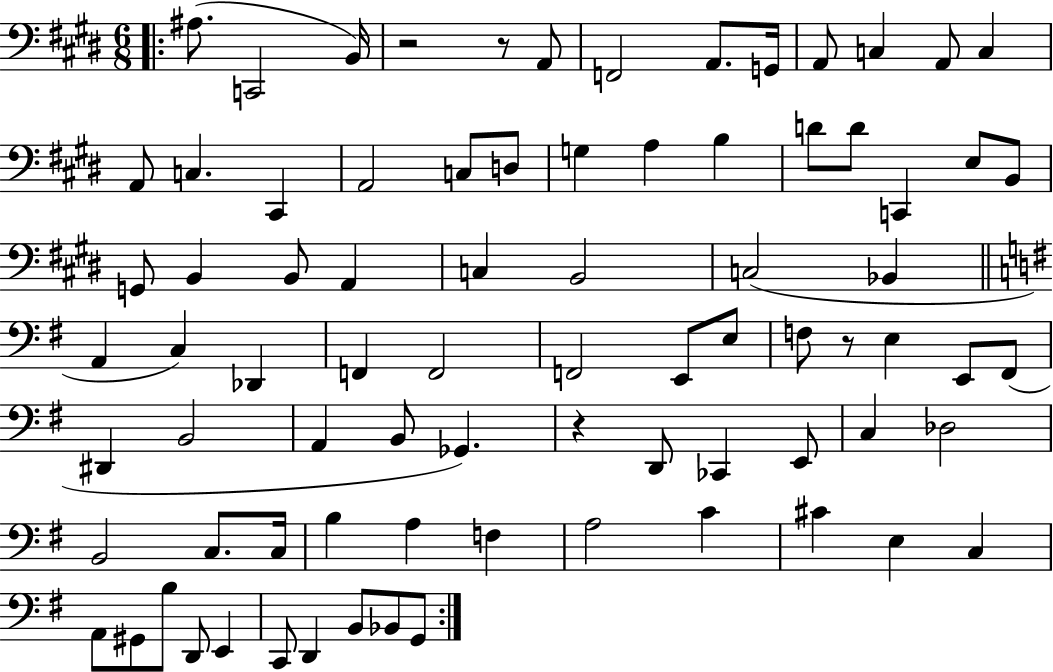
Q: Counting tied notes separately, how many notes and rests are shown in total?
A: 80